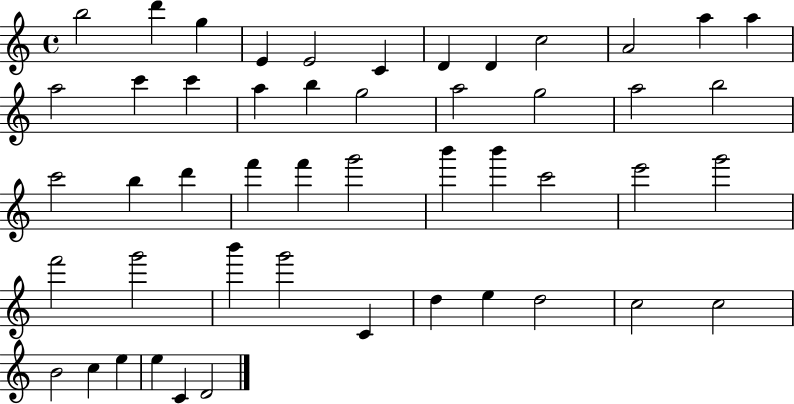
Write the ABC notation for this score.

X:1
T:
M:C
L:1/8
K:C
b4 d'2 g2 | E2 E4 C2 | D2 D2 c4 | A4 a2 a2 |
a4 c'2 c'2 | a2 b2 g4 | a4 g4 | a4 b4 |
c'4 b2 d'2 | f'2 f'2 g'4 | b'2 b'2 c'4 | e'4 g'4 |
f'4 g'4 | b'2 g'4 C2 | d2 e2 d4 | c4 c4 |
B4 c2 e2 | e2 C2 D4 |]